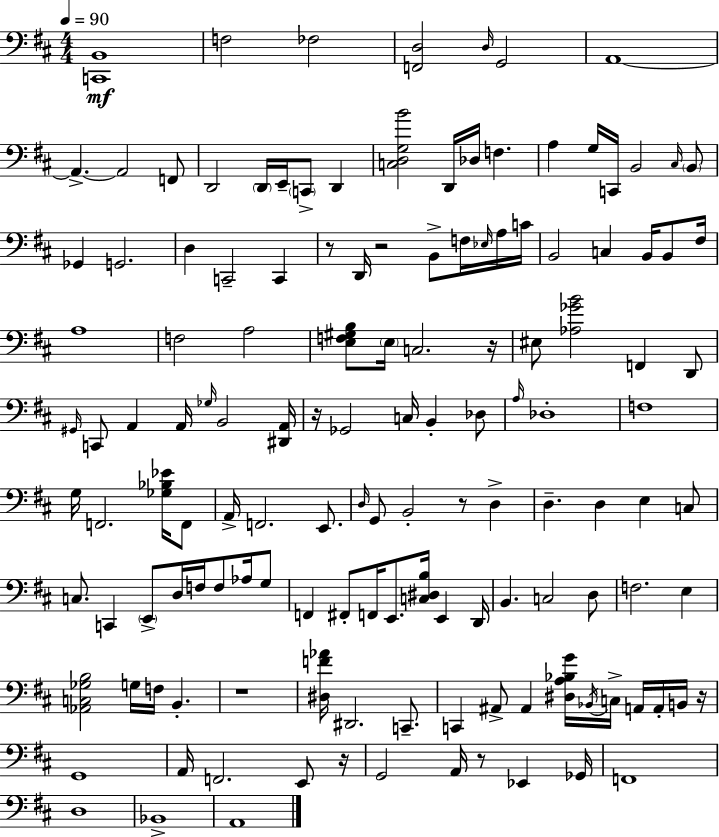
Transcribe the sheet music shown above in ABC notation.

X:1
T:
M:4/4
L:1/8
Q:1/4=90
K:D clef=bass
!mf![=C,,B,,]8 | =F,4 _F,4 | [=F,,D,]4 {D,/2} G,,4 | A,,8- |
!accent!A,,3- A,,4 =F,, | D,,4 D,,/2 !tenuto!E,,/2 !accent!=C,, D,,2 | [=C,D,G,B]4 D,,/2 _D,/2 =F,3 | A,2 G,/2 =C,,/2 B,,4 {^C,/2} B,, |
_G,,2 =G,,6 | D,2 !tenuto!=C,,4 =C,,2 | z D,,/2 z4 !accent!B,, =F,/2 {_E,/2} A,/2 =C/2 | B,,4 =C,2 B,,/2 B,, F,/2 |
A,8 | =F,4 A,4 | [E,=F,^G,B,] E,/2 =C,6 z/2 | ^E, [_A,_GB]4 =F,,2 D,, |
{^G,,/2} =C,, A,,2 A,,/2 {_G,/2} B,,4 [^D,,A,,]/2 | z/2 _G,,4 =C,/2 .B,,2 _D, | {A,/2} ._D,8 | =F,8 |
G,/2 =F,,6 [_G,_B,_E]/2 =F,, | !accent!A,,/2 =F,,6 E,,3/2 | {D,/2} G,, .B,,4 z !accent!D,2 | !tenuto!D,3 D,2 E,2 =C, |
=C,3/2 =C,,2 !accent!E,, D,/2 =F,/2 =F, _A,/2 G, | =F,,2 .^F,, =F,,/2 E,,3/2 [=C,^D,B,]/2 E,,2 =D,,/2 | B,,3 =C,4 D, | =F,6 E,2 |
[_A,,=C,_G,B,]4 =G,/2 =F,/2 .B,,3 | z8 | [^D,=F_A]/2 ^D,,6 !tenuto!=C,,3/2 | =C,,2 !accent!^A,, ^A,,2 [^D,=A,_B,G]/2 {/_B,,/2} !accent!=C,/2 =A,,/2 .=A,,/2 =B,,/2 z/2 |
G,,8 | A,,/2 =F,,6 E,, z/2 | G,,4 A,,/2 z _E,,2 _G,,/2 | =F,,8 |
D,8 | !accent!_B,,8 | A,,8 |]